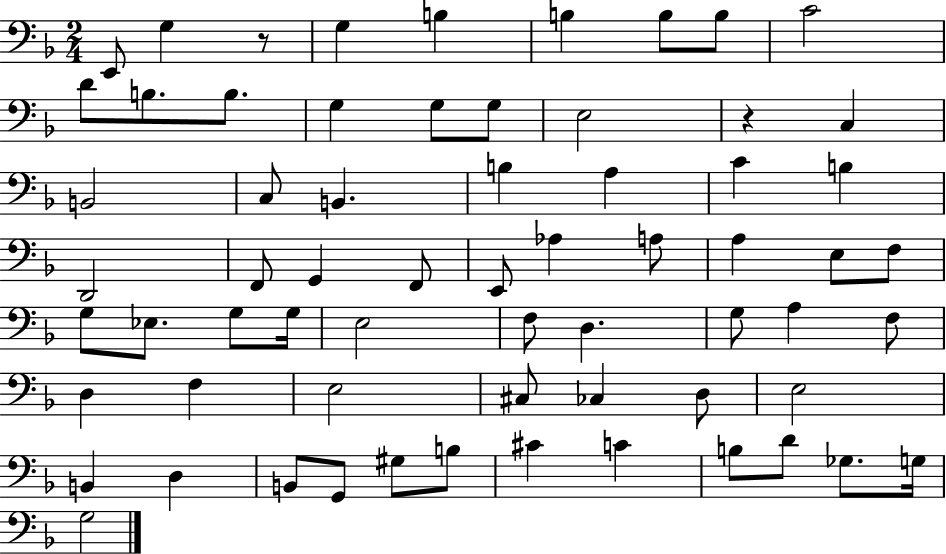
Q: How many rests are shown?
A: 2